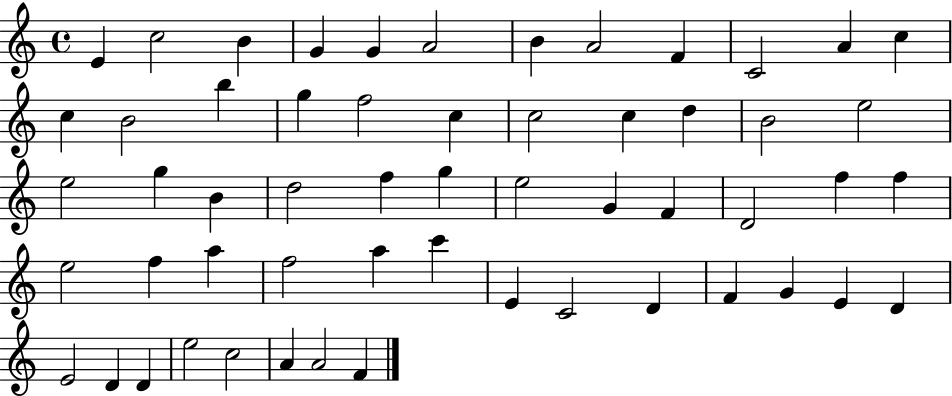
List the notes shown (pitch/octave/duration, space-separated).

E4/q C5/h B4/q G4/q G4/q A4/h B4/q A4/h F4/q C4/h A4/q C5/q C5/q B4/h B5/q G5/q F5/h C5/q C5/h C5/q D5/q B4/h E5/h E5/h G5/q B4/q D5/h F5/q G5/q E5/h G4/q F4/q D4/h F5/q F5/q E5/h F5/q A5/q F5/h A5/q C6/q E4/q C4/h D4/q F4/q G4/q E4/q D4/q E4/h D4/q D4/q E5/h C5/h A4/q A4/h F4/q